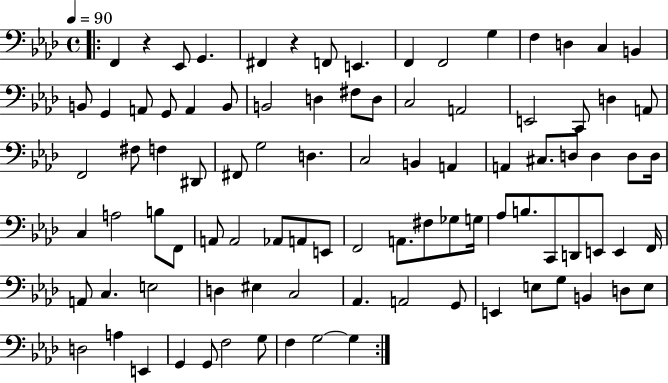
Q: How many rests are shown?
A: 2